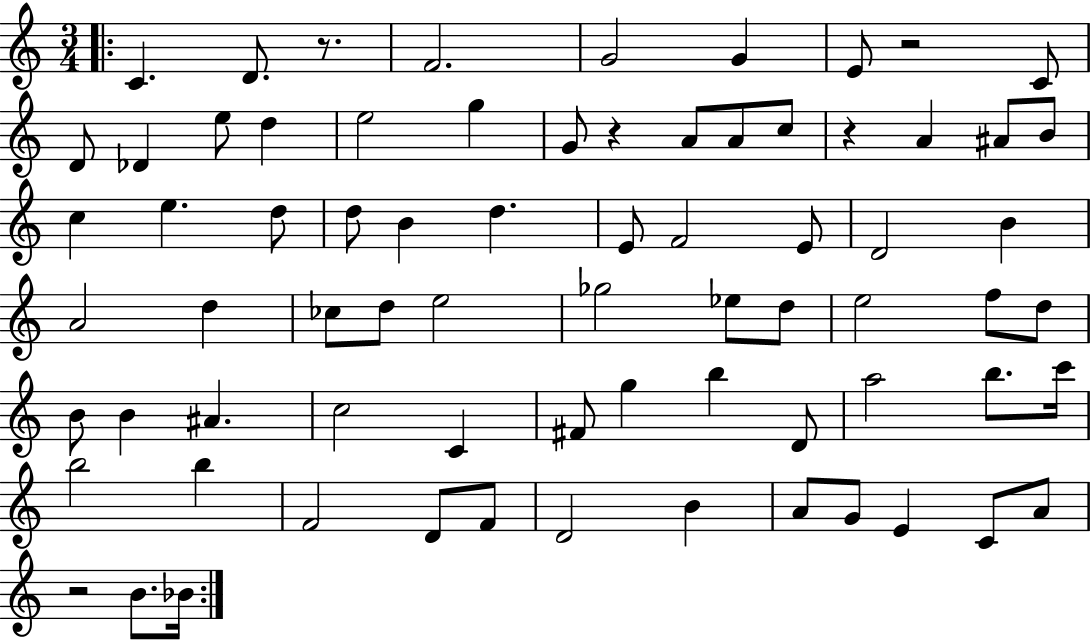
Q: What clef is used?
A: treble